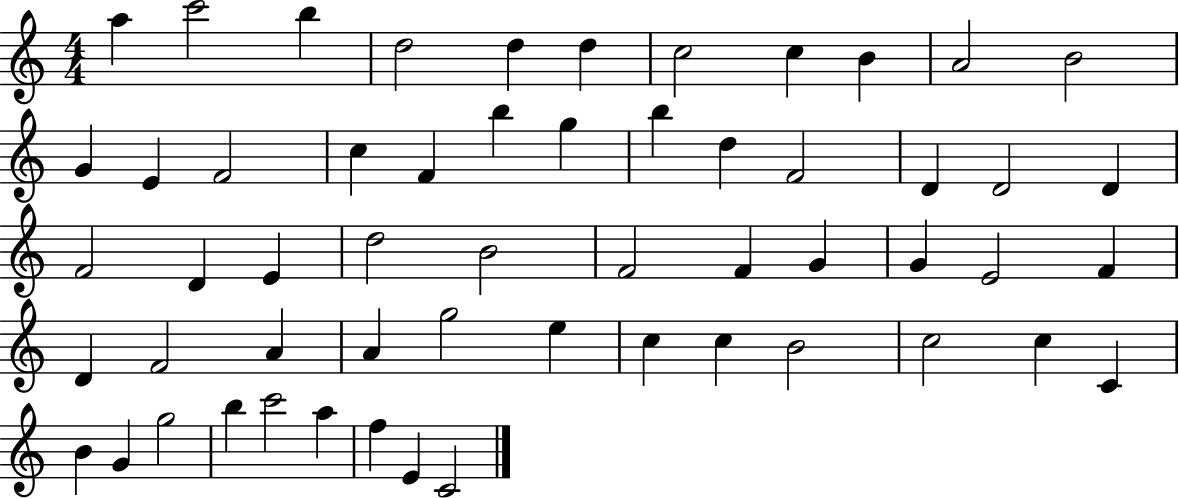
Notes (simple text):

A5/q C6/h B5/q D5/h D5/q D5/q C5/h C5/q B4/q A4/h B4/h G4/q E4/q F4/h C5/q F4/q B5/q G5/q B5/q D5/q F4/h D4/q D4/h D4/q F4/h D4/q E4/q D5/h B4/h F4/h F4/q G4/q G4/q E4/h F4/q D4/q F4/h A4/q A4/q G5/h E5/q C5/q C5/q B4/h C5/h C5/q C4/q B4/q G4/q G5/h B5/q C6/h A5/q F5/q E4/q C4/h